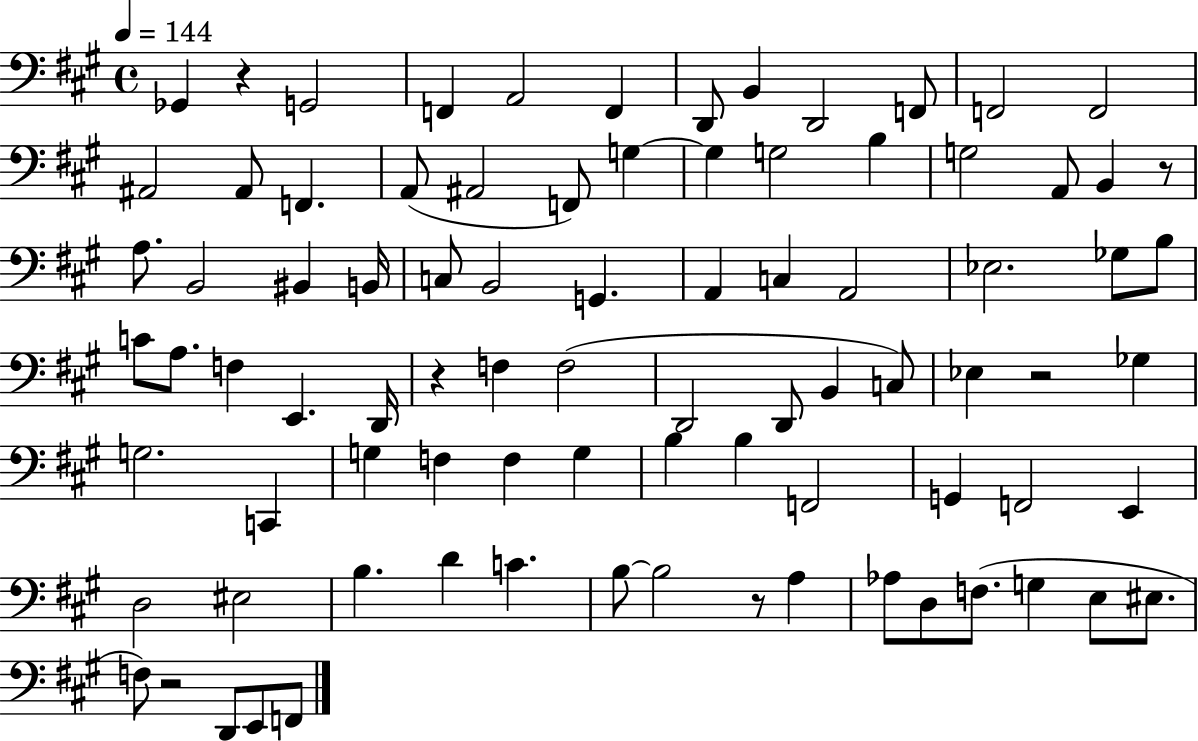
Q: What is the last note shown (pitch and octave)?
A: F2